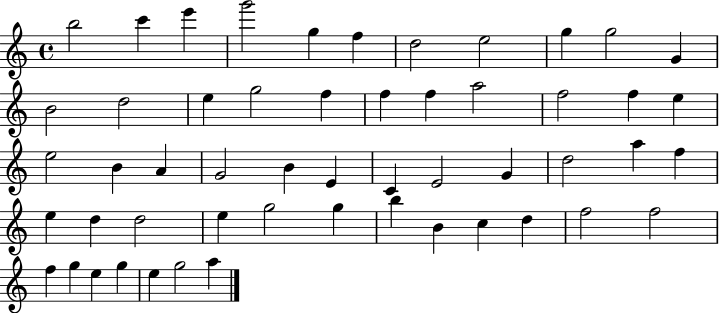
B5/h C6/q E6/q G6/h G5/q F5/q D5/h E5/h G5/q G5/h G4/q B4/h D5/h E5/q G5/h F5/q F5/q F5/q A5/h F5/h F5/q E5/q E5/h B4/q A4/q G4/h B4/q E4/q C4/q E4/h G4/q D5/h A5/q F5/q E5/q D5/q D5/h E5/q G5/h G5/q B5/q B4/q C5/q D5/q F5/h F5/h F5/q G5/q E5/q G5/q E5/q G5/h A5/q